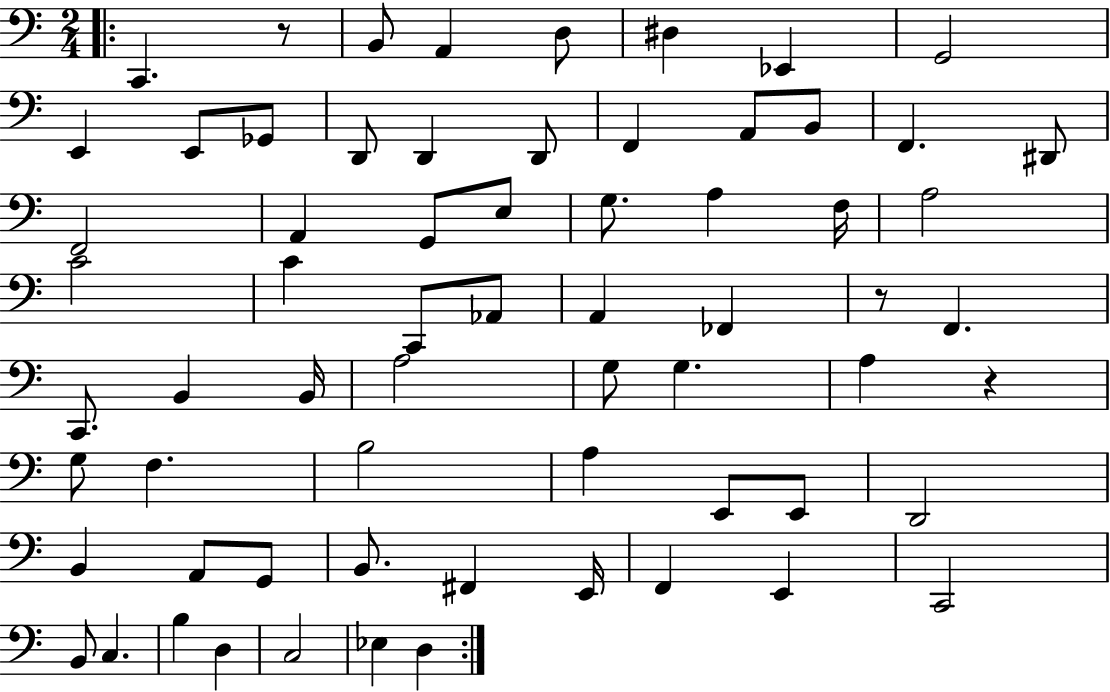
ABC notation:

X:1
T:
M:2/4
L:1/8
K:C clef=bass
|: C,,3 z | B,, A,,2 D, | ^D,2 _E,,2 | G,,4 |
E,,2 E,, _G,, | D,, D,,2 D,, | F,,2 A,, B,, | F,,3 ^D,, |
F,,4 | A,,2 G,, E, | G,3/2 A,2 F,/2 | A,4 |
C4 | C2 C,, _A,, | A,,2 _F,,2 | z F,,3 |
C,,3/2 B,,2 B,,/2 | A,4 | G, G,3 | A,2 z2 |
G, F,3 | B,4 | A,2 E,, E,, | D,,4 |
B,,2 A,, G,, | B,,3/2 ^F,,2 E,,/2 | F,,2 E,,2 | C,,4 |
B,, C,3 | B,2 D,2 | C,4 | _E,2 D,2 :|